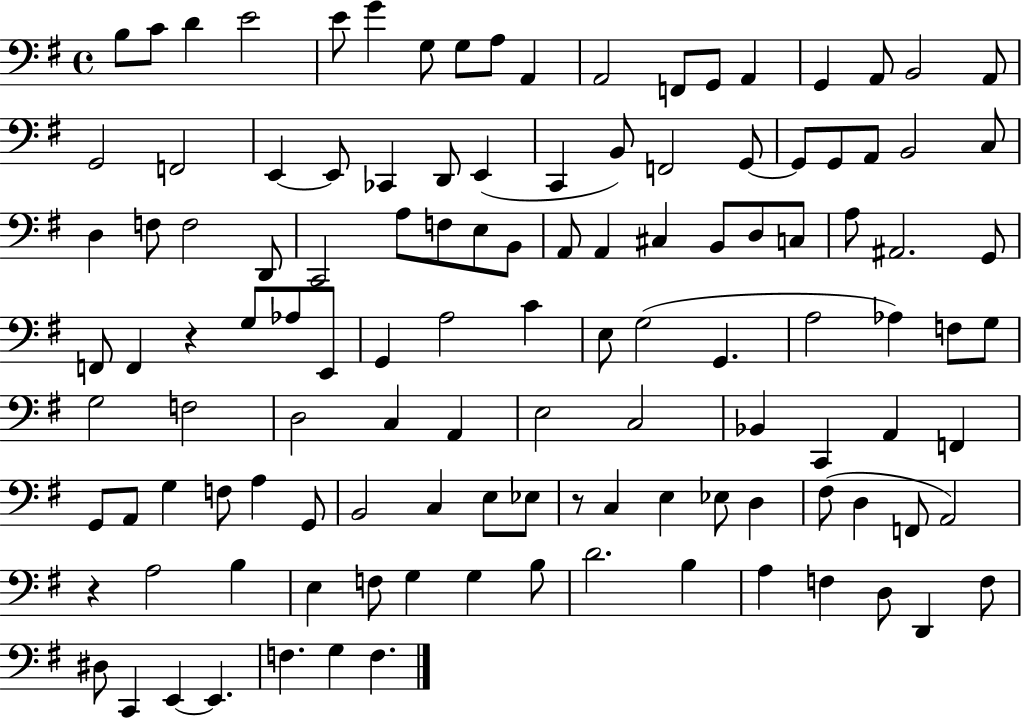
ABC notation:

X:1
T:
M:C
L:1/8
K:G clef=bass
B, C D2 E4 | E G2 G, G, A, A,,2 | A,,4 =F,, G,, A,,2 | G,,2 A,, B,,4 A,, |
G,,4 =F,,4 | E,,2- E,, _C,,2 D,, (E,,2 | C,,2 B,,) =F,,4 G,,- | G,, G,, A,, B,,4 C, |
D,2 =F, =F,4 D,, | C,,4 A, =F, E, B,, | A,, A,,2 ^C,2 B,, D, =C, | A, ^A,,6 G,, |
=F,, =F,,2 z2 G, _A, E,, | G,,2 A,4 C2 | E, (G,4 G,,3 | A,4 _A,2) =F, G, |
G,4 =F,4 | D,4 C,2 A,,2 | E,4 C,4 | _B,,2 C,,2 A,,2 =F,,2 |
G,, A,, G,2 =F, A,2 G,, | B,,4 C,2 E, _E, | z C,2 E,2 _E, D,2 | (F, D,2 =F,, A,,4) |
z2 A,4 B,2 | E,2 =F, G,2 G,2 B, | D6 B,2 | A,2 =F,2 D, D,,2 =F, |
^D, C,,2 E,,2- E,,3 | =F,3 G,2 =F,3 |]